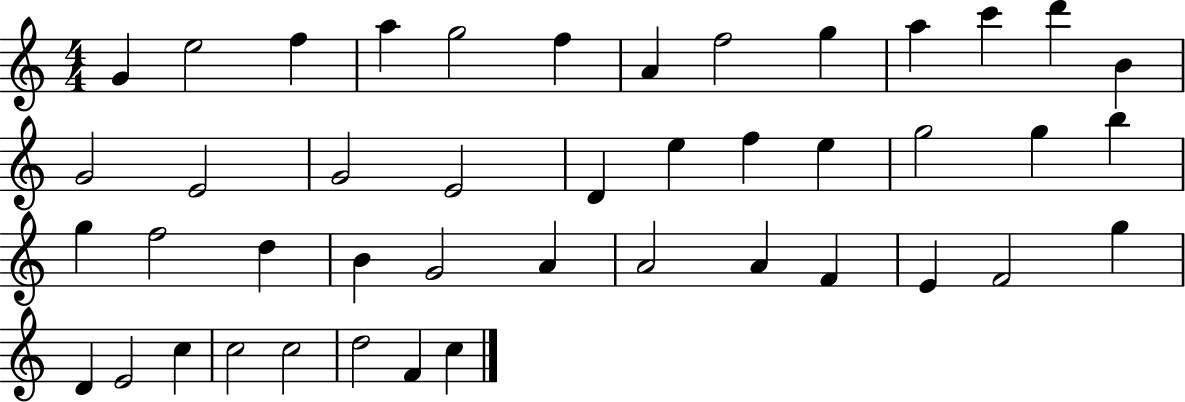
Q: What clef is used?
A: treble